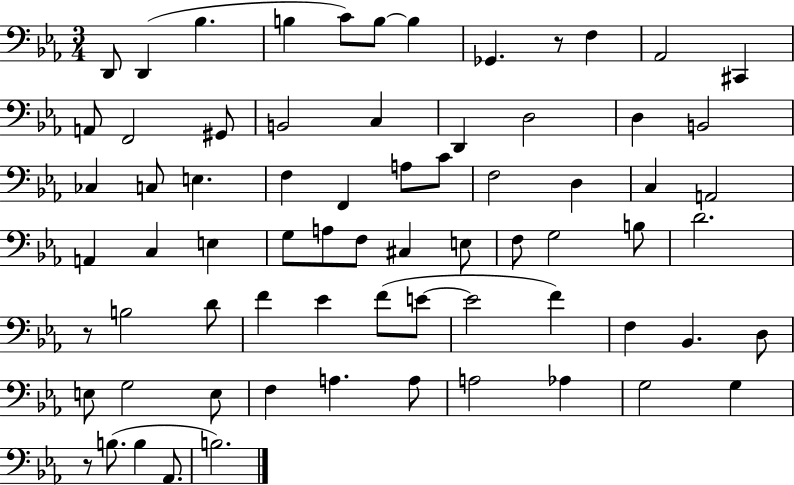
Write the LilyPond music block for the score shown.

{
  \clef bass
  \numericTimeSignature
  \time 3/4
  \key ees \major
  d,8 d,4( bes4. | b4 c'8) b8~ b4 | ges,4. r8 f4 | aes,2 cis,4 | \break a,8 f,2 gis,8 | b,2 c4 | d,4 d2 | d4 b,2 | \break ces4 c8 e4. | f4 f,4 a8 c'8 | f2 d4 | c4 a,2 | \break a,4 c4 e4 | g8 a8 f8 cis4 e8 | f8 g2 b8 | d'2. | \break r8 b2 d'8 | f'4 ees'4 f'8( e'8~ | e'2 f'4) | f4 bes,4. d8 | \break e8 g2 e8 | f4 a4. a8 | a2 aes4 | g2 g4 | \break r8 b8.( b4 aes,8. | b2.) | \bar "|."
}